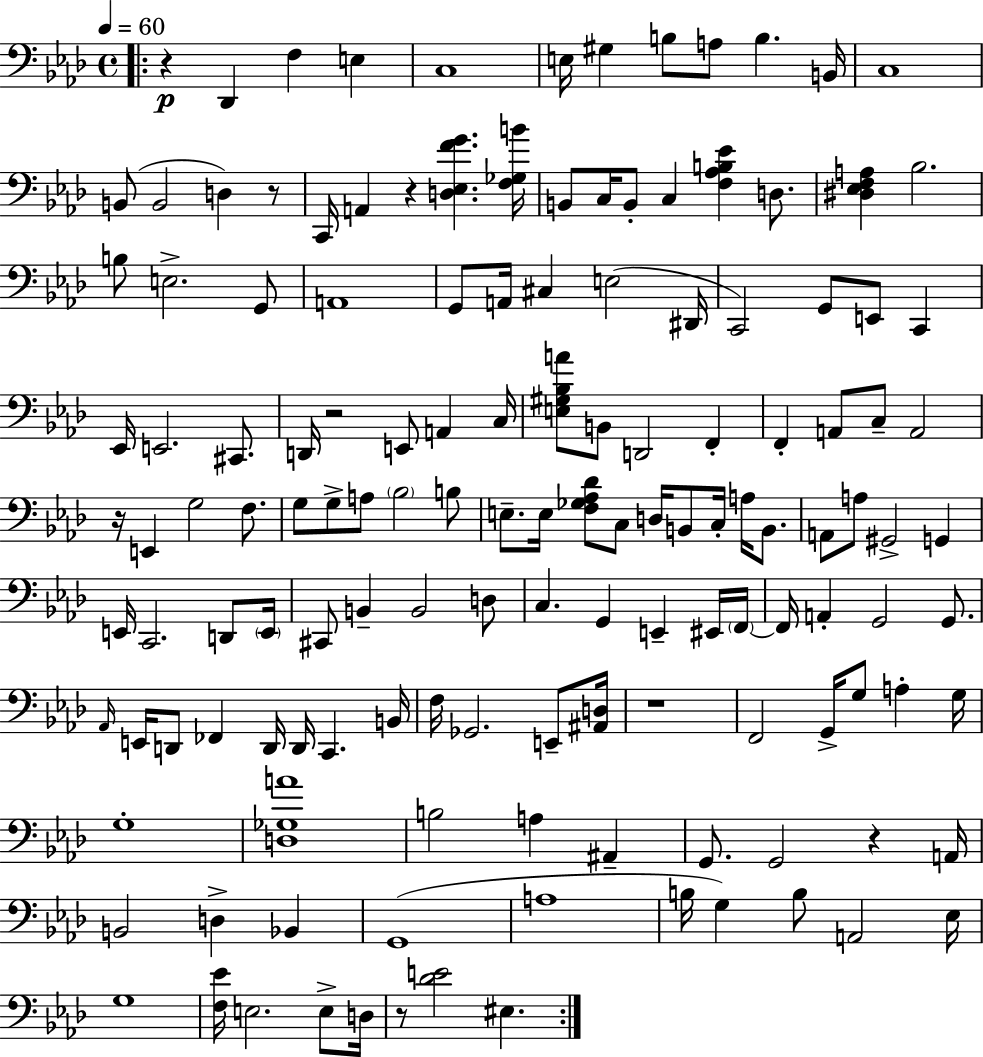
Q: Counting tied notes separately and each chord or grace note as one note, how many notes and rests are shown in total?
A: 142